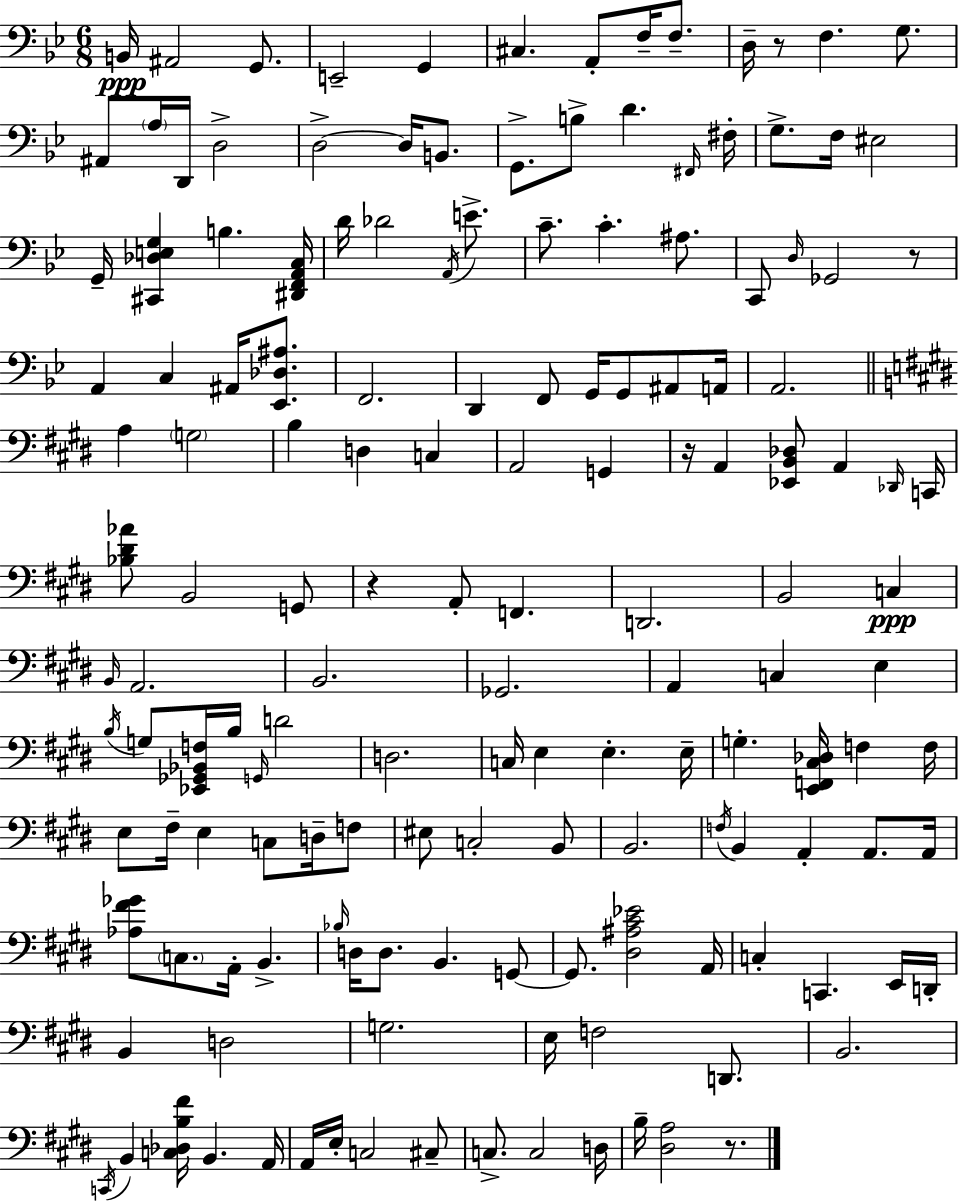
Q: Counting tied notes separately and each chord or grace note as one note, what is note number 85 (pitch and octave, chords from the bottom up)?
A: G2